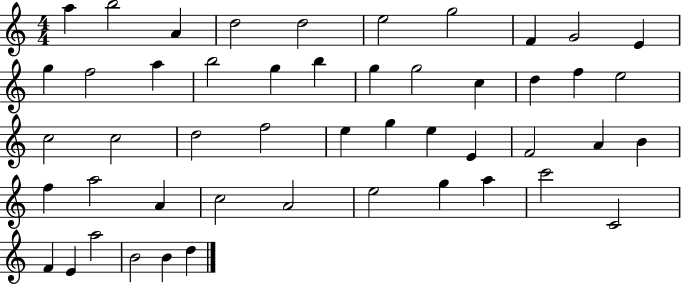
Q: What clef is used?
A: treble